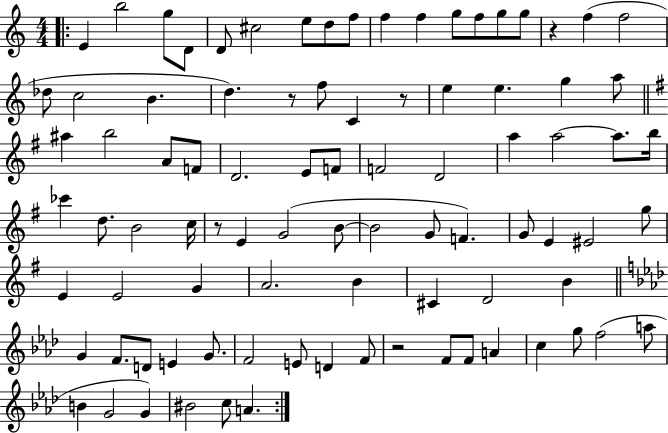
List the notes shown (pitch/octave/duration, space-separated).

E4/q B5/h G5/e D4/e D4/e C#5/h E5/e D5/e F5/e F5/q F5/q G5/e F5/e G5/e G5/e R/q F5/q F5/h Db5/e C5/h B4/q. D5/q. R/e F5/e C4/q R/e E5/q E5/q. G5/q A5/e A#5/q B5/h A4/e F4/e D4/h. E4/e F4/e F4/h D4/h A5/q A5/h A5/e. B5/s Cb6/q D5/e. B4/h C5/s R/e E4/q G4/h B4/e B4/h G4/e F4/q. G4/e E4/q E#4/h G5/e E4/q E4/h G4/q A4/h. B4/q C#4/q D4/h B4/q G4/q F4/e. D4/e E4/q G4/e. F4/h E4/e D4/q F4/e R/h F4/e F4/e A4/q C5/q G5/e F5/h A5/e B4/q G4/h G4/q B#4/h C5/e A4/q.